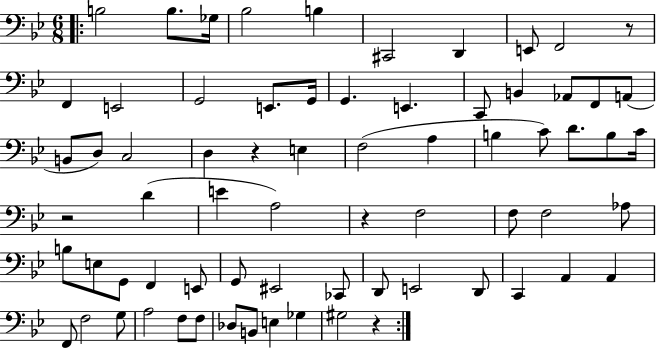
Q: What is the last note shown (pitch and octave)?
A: G#3